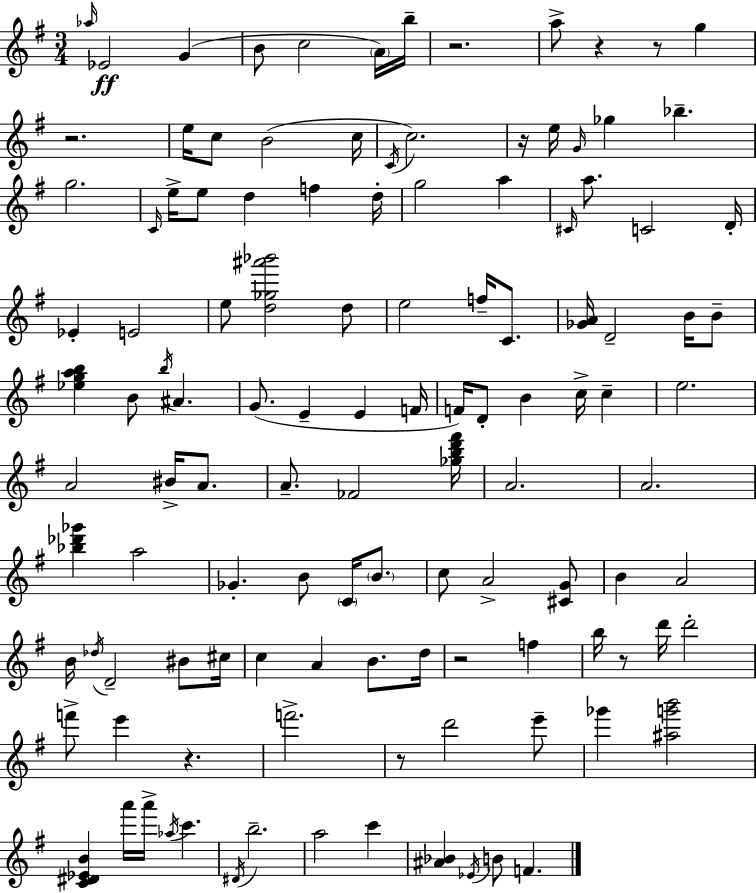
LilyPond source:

{
  \clef treble
  \numericTimeSignature
  \time 3/4
  \key g \major
  \grace { aes''16 }\ff ees'2 g'4( | b'8 c''2 \parenthesize a'16) b''16-- | r2. | a''8-> r4 r8 g''4 | \break r2. | e''16 c''8 b'2( c''16 | \acciaccatura { c'16 } c''2.) | r16 e''16 \grace { g'16 } ges''4 bes''4.-- | \break g''2. | \grace { c'16 } e''16-> e''8 d''4 f''4 d''16-. | g''2 a''4 | \grace { cis'16 } a''8. c'2 d'16-. | \break ees'4-. e'2 | e''8 <d'' ges'' ais''' bes'''>2 d''8 | e''2 f''16-- c'8. | <ges' a'>16 d'2-- b'16 b'8-- | \break <ees'' g'' a'' b''>4 b'8 \acciaccatura { b''16 } ais'4. | g'8.( e'4-- e'4 f'16 | f'16) d'8-. b'4 c''16-> c''4-- | e''2. | \break a'2 bis'16-> a'8. | a'8.-- fes'2 <ges'' b'' d''' fis'''>16 | a'2. | a'2. | \break <bes'' des''' ges'''>4 a''2 | ges'4.-. b'8 \parenthesize c'16 \parenthesize b'8. | c''8 a'2-> <cis' g'>8 | b'4 a'2 | \break b'16 \acciaccatura { des''16 } d'2-- bis'8 cis''16 | c''4 a'4 b'8. d''16 | r2 f''4 | b''16 r8 d'''16 d'''2-. | \break f'''8-> e'''4 r4. | f'''2.-> | r8 d'''2 e'''8-- | ges'''4 <ais'' g''' b'''>2 | \break <c' dis' ees' b'>4 a'''16 a'''16-> \acciaccatura { aes''16 } c'''4. | \acciaccatura { dis'16 } b''2.-- | a''2 c'''4 | <ais' bes'>4 \acciaccatura { ees'16 } b'8 f'4. | \break \bar "|."
}